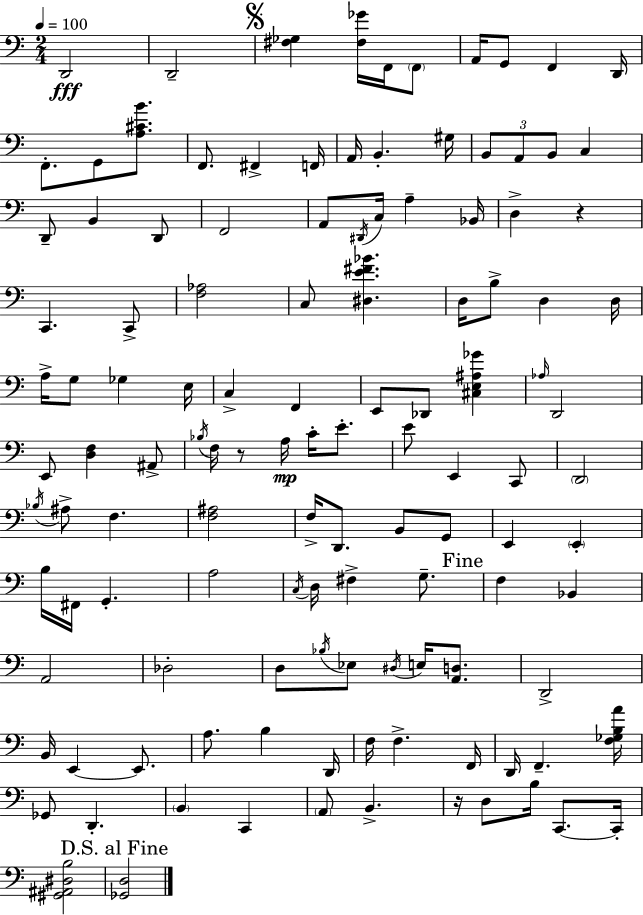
{
  \clef bass
  \numericTimeSignature
  \time 2/4
  \key a \minor
  \tempo 4 = 100
  d,2\fff | d,2-- | \mark \markup { \musicglyph "scripts.segno" } <fis ges>4 <fis ges'>16 f,16 \parenthesize f,8 | a,16 g,8 f,4 d,16 | \break f,8.-. g,8 <a cis' b'>8. | f,8. fis,4-> f,16 | a,16 b,4.-. gis16 | \tuplet 3/2 { b,8 a,8 b,8 } c4 | \break d,8-- b,4 d,8 | f,2 | a,8 \acciaccatura { dis,16 } c16 a4-- bes,16 | d4-> r4 | \break c,4. c,8-> | <f aes>2 | c8 <dis e' fis' bes'>4. | d16 b8-> d4 d16 | \break a16-> g8 ges4 e16 | c4-> f,4 | e,8 des,8 <cis e ais ges'>4 | \grace { aes16 } d,2 | \break e,8 <d f>4 ais,8-> | \acciaccatura { bes16 } f16 r8 a16\mp c'16-. e'8.-. | e'8 e,4 c,8 | \parenthesize d,2 | \break \acciaccatura { bes16 } ais8-> f4. | <f ais>2 | f16-> d,8. b,8 g,8 | e,4 \parenthesize e,4-. | \break b16 fis,16 g,4.-. | a2 | \acciaccatura { c16 } d16 fis4-> g8.-- | \once \override Score.RehearsalMark.break-visibility = #begin-of-line-invisible \once \override Score.RehearsalMark.self-alignment-X = #RIGHT \mark "Fine" f4 bes,4 | \break a,2 | des2-. | d8 \acciaccatura { bes16 } ees8 \acciaccatura { dis16 } e16 <a, d>8. | d,2-> | \break b,16 e,4~ e,8. | a8. b4 d,16 | f16 f4.-> f,16 | d,16 f,4.-- <f ges b a'>16 | \break ges,8 d,4.-. | \parenthesize b,4 c,4 | \parenthesize a,8 b,4.-> | r16 d8 b16 c,8.~ c,16-. | \break <gis, ais, dis b>2 | <ges, d>2 | \once \override Score.RehearsalMark.break-visibility = #begin-of-line-invisible \once \override Score.RehearsalMark.self-alignment-X = #RIGHT \mark "D.S. al Fine" \bar "|."
}